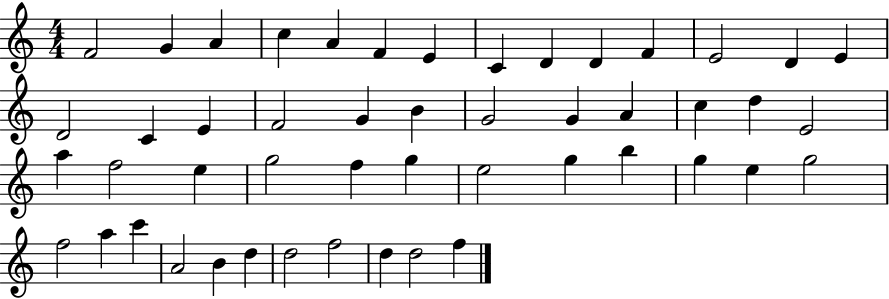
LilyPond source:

{
  \clef treble
  \numericTimeSignature
  \time 4/4
  \key c \major
  f'2 g'4 a'4 | c''4 a'4 f'4 e'4 | c'4 d'4 d'4 f'4 | e'2 d'4 e'4 | \break d'2 c'4 e'4 | f'2 g'4 b'4 | g'2 g'4 a'4 | c''4 d''4 e'2 | \break a''4 f''2 e''4 | g''2 f''4 g''4 | e''2 g''4 b''4 | g''4 e''4 g''2 | \break f''2 a''4 c'''4 | a'2 b'4 d''4 | d''2 f''2 | d''4 d''2 f''4 | \break \bar "|."
}